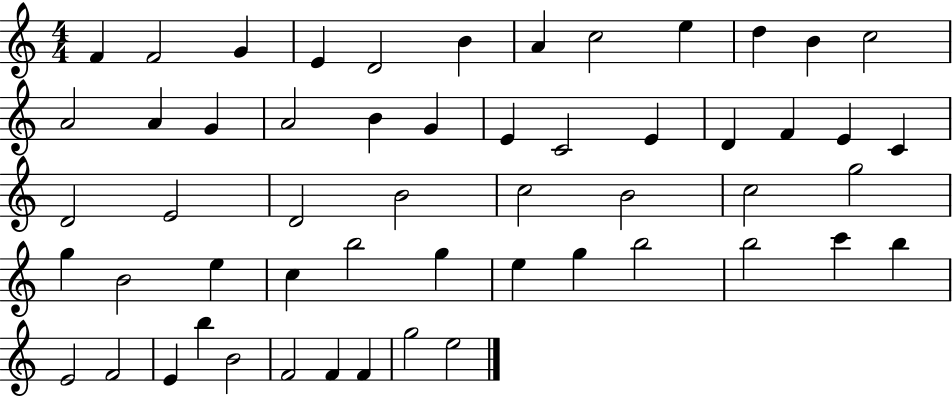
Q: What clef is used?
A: treble